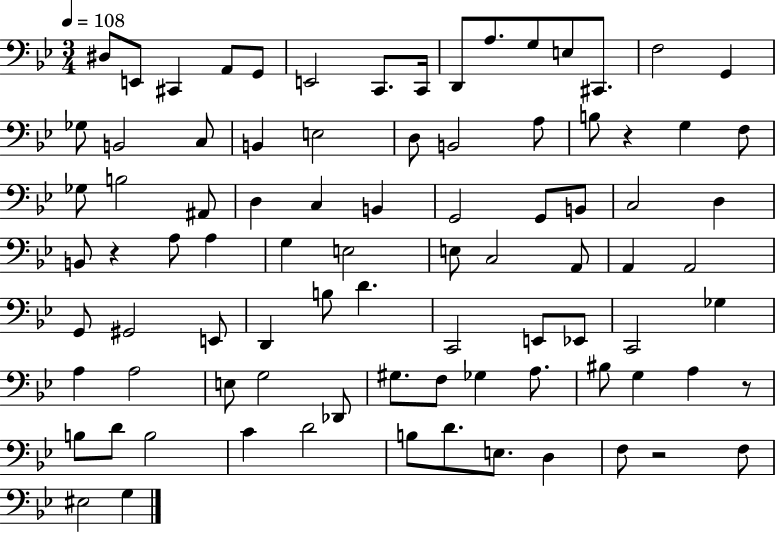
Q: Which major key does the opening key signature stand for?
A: Bb major